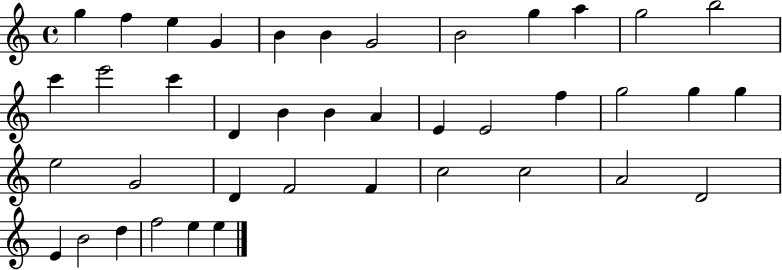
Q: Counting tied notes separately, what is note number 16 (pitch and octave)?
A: D4